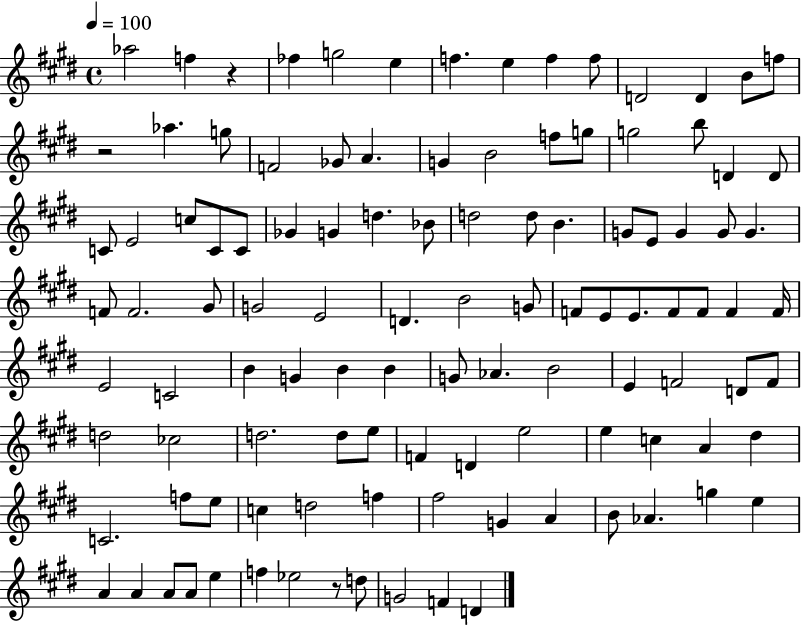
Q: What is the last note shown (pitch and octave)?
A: D4